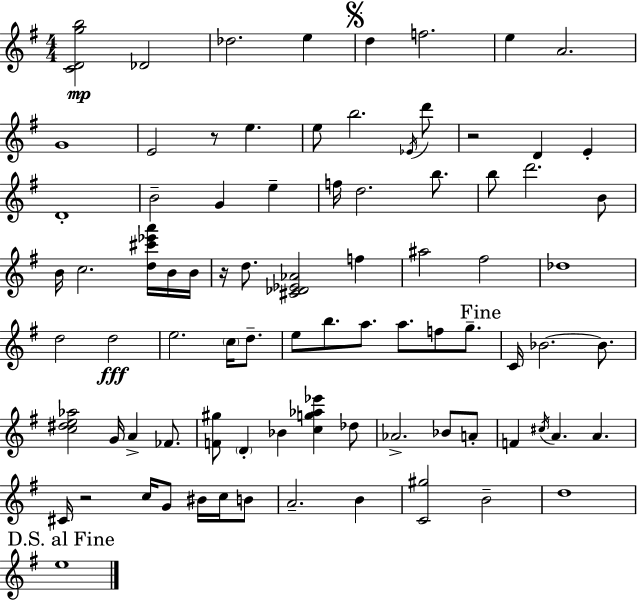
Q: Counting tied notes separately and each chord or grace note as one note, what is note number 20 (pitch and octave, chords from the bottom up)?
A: G4